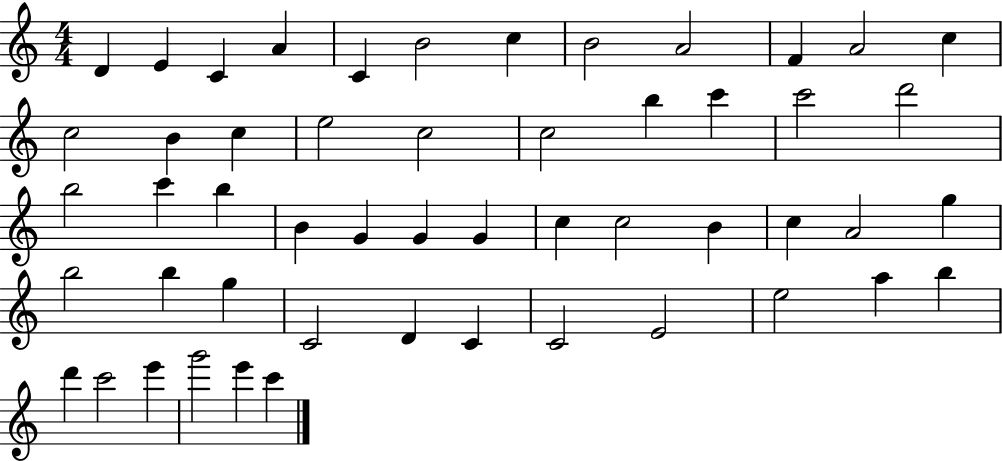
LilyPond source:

{
  \clef treble
  \numericTimeSignature
  \time 4/4
  \key c \major
  d'4 e'4 c'4 a'4 | c'4 b'2 c''4 | b'2 a'2 | f'4 a'2 c''4 | \break c''2 b'4 c''4 | e''2 c''2 | c''2 b''4 c'''4 | c'''2 d'''2 | \break b''2 c'''4 b''4 | b'4 g'4 g'4 g'4 | c''4 c''2 b'4 | c''4 a'2 g''4 | \break b''2 b''4 g''4 | c'2 d'4 c'4 | c'2 e'2 | e''2 a''4 b''4 | \break d'''4 c'''2 e'''4 | g'''2 e'''4 c'''4 | \bar "|."
}